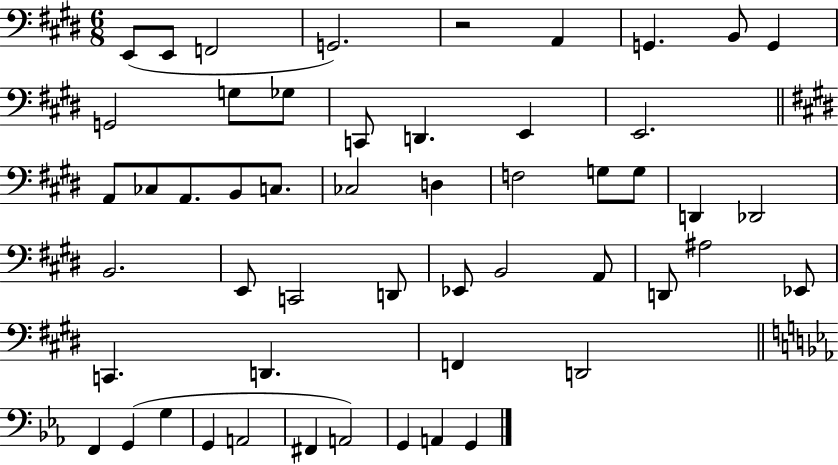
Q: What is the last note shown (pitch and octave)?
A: G2